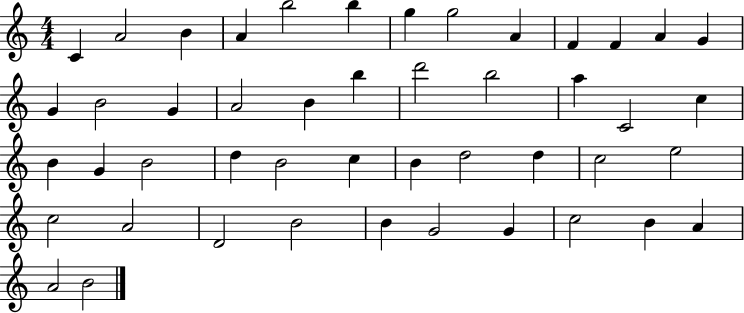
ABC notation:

X:1
T:
M:4/4
L:1/8
K:C
C2 A4 B2 | A2 b4 b2 | g2 g4 A2 | F2 F2 A2 G2 |
G2 B4 G2 | A4 B2 b2 | d'4 b4 | a2 C4 c2 |
B2 G2 B4 | d2 B4 c2 | B2 d4 d2 | c4 e4 |
c4 A4 | D4 B4 | B2 G4 G2 | c4 B2 A2 |
A4 B4 |]